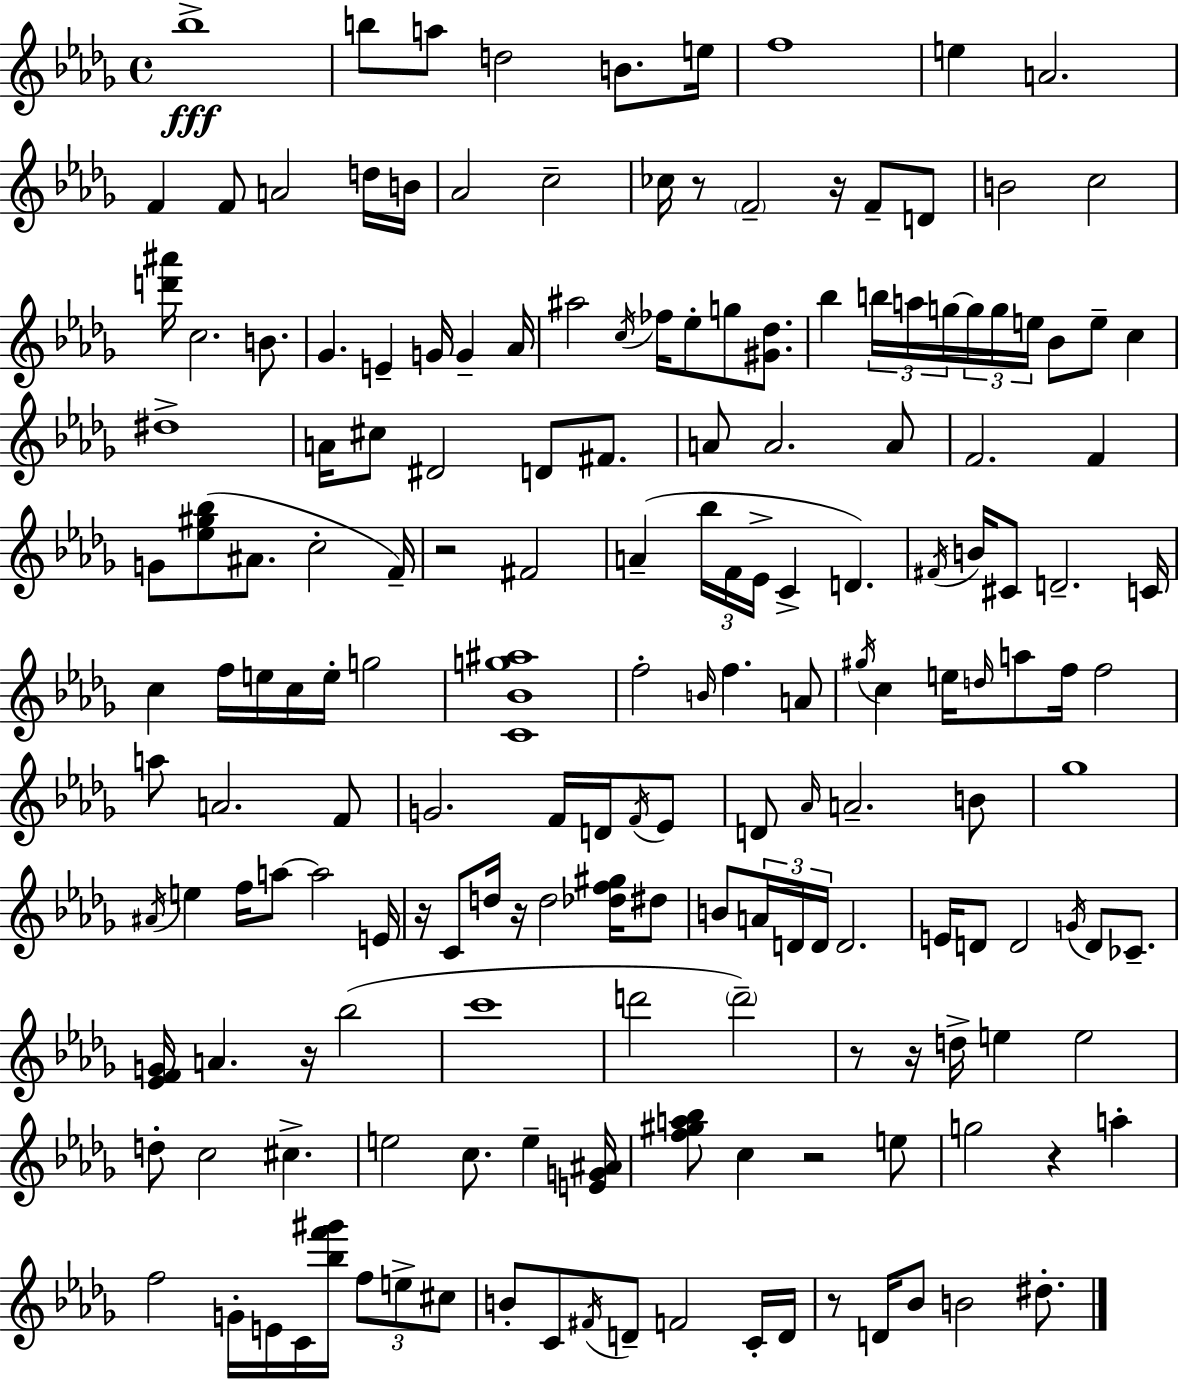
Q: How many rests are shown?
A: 11